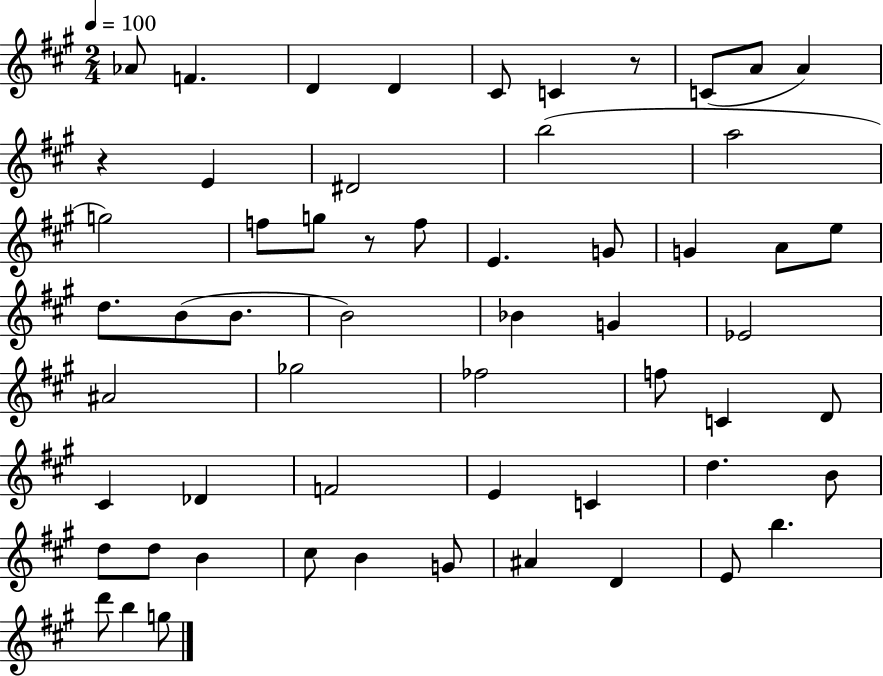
{
  \clef treble
  \numericTimeSignature
  \time 2/4
  \key a \major
  \tempo 4 = 100
  aes'8 f'4. | d'4 d'4 | cis'8 c'4 r8 | c'8( a'8 a'4) | \break r4 e'4 | dis'2 | b''2( | a''2 | \break g''2) | f''8 g''8 r8 f''8 | e'4. g'8 | g'4 a'8 e''8 | \break d''8. b'8( b'8. | b'2) | bes'4 g'4 | ees'2 | \break ais'2 | ges''2 | fes''2 | f''8 c'4 d'8 | \break cis'4 des'4 | f'2 | e'4 c'4 | d''4. b'8 | \break d''8 d''8 b'4 | cis''8 b'4 g'8 | ais'4 d'4 | e'8 b''4. | \break d'''8 b''4 g''8 | \bar "|."
}